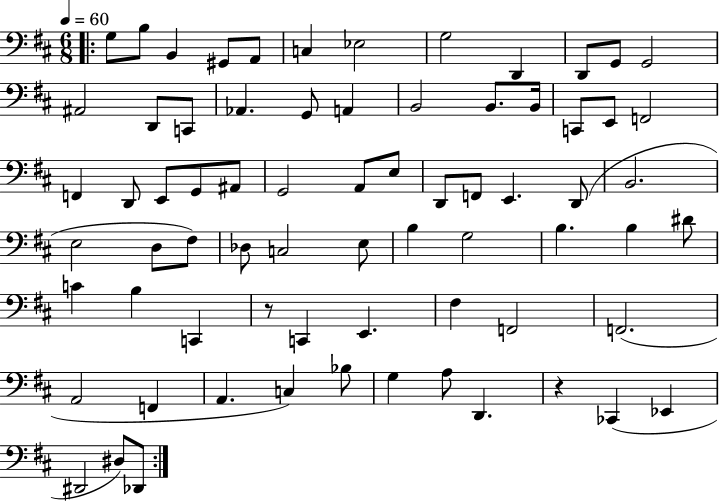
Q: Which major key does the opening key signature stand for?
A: D major